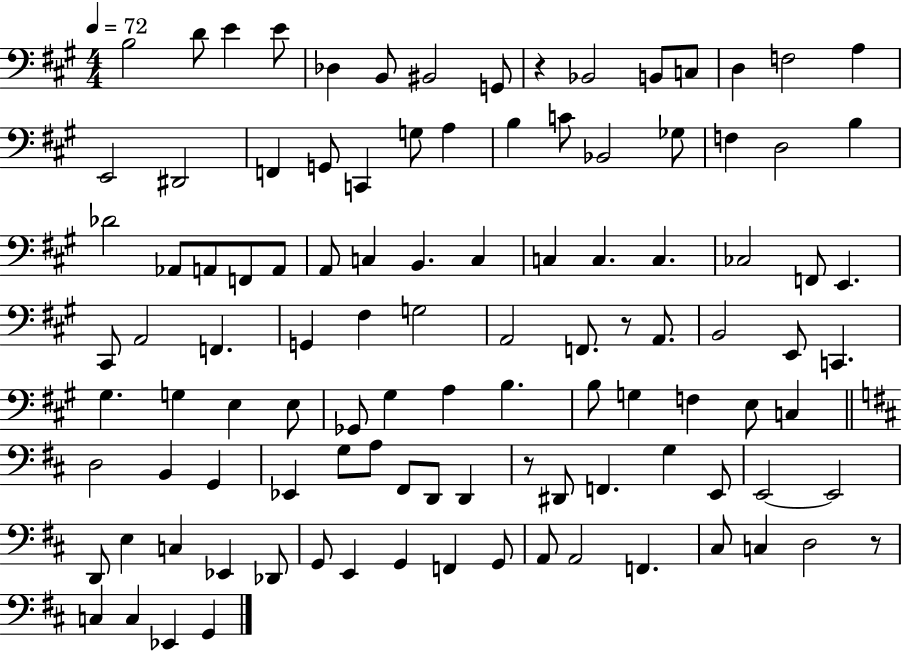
X:1
T:
M:4/4
L:1/8
Q:1/4=72
K:A clef=bass
B,4 D E2 E | _D,2 B,, ^B,,4 =G,, | z2 _B,,4 =B,, =C, | D,2 =F,4 A,2 |
E,,4 ^D,,4 | =F,,2 =G,, =C,,2 =G, A,2 | B,2 =C _B,,4 _G, | =F,2 D,4 B,2 |
_D4 _A,, =A,, =F,, =A,, | A,, =C,2 B,,3 =C,2 | =C,2 =C,3 =C,3 | _C,4 =F,, E,,3 |
C,, A,,4 =F,,3 | =G,,2 F,2 =G,4 | A,,4 =F,,3/2 z A,,3/2 | B,,4 E,, =C,,3 |
G,3 =G,2 E,2 E, | _G,, ^G,2 A,2 B,3 | B, =G,2 =F,2 E, =C,2 ||
K:D clef=bass
D,4 B,,2 G,,2 | _E,,2 G, A, F,, D,, D,,2 | z ^D,, =F,,3 G,2 E,, | E,,4- E,,4 |
D,, E,2 =C,2 _E,,2 _D,, | G,, E,,2 G,,2 =F,,2 G,, | A,, A,,4 =F,,3 | C, =C,2 D,4 z |
=C,2 =C,2 _E,,2 G,,2 |]